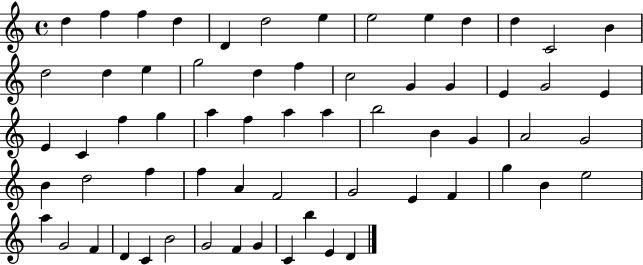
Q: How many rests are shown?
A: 0